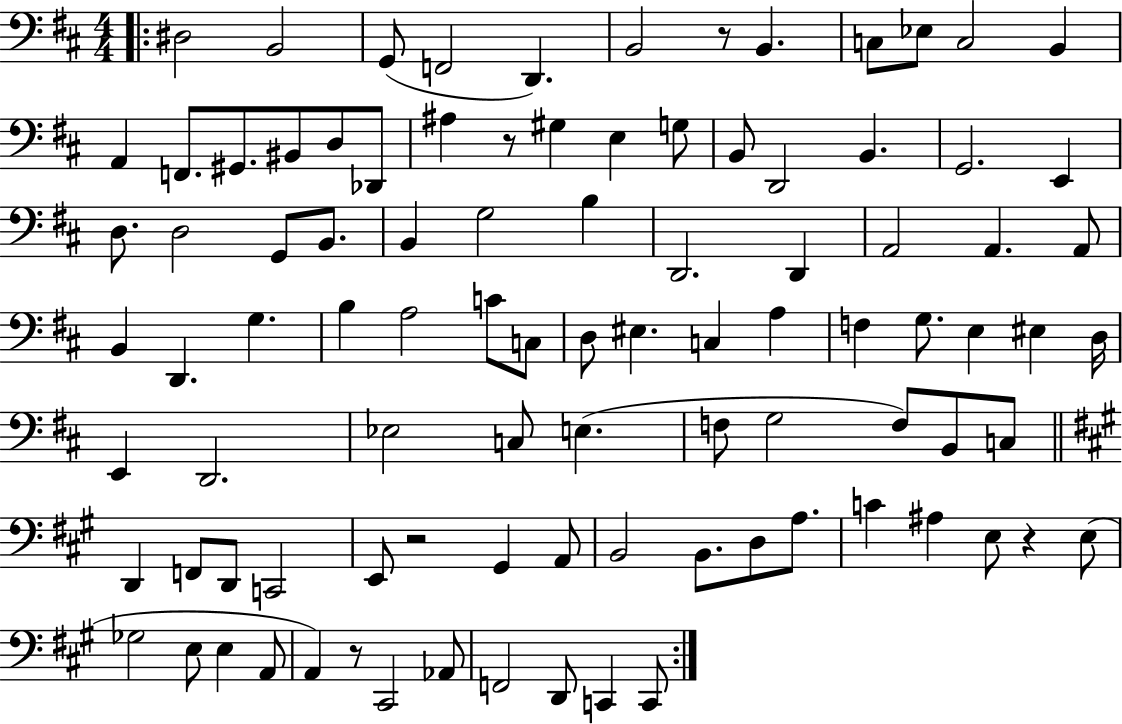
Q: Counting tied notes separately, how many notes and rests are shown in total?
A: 95